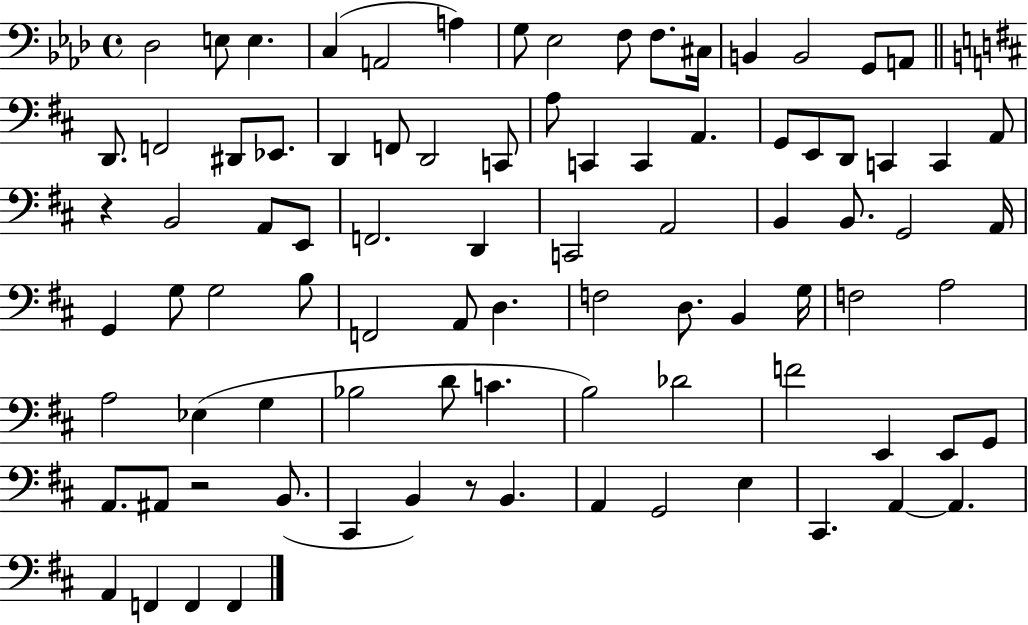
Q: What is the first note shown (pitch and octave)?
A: Db3